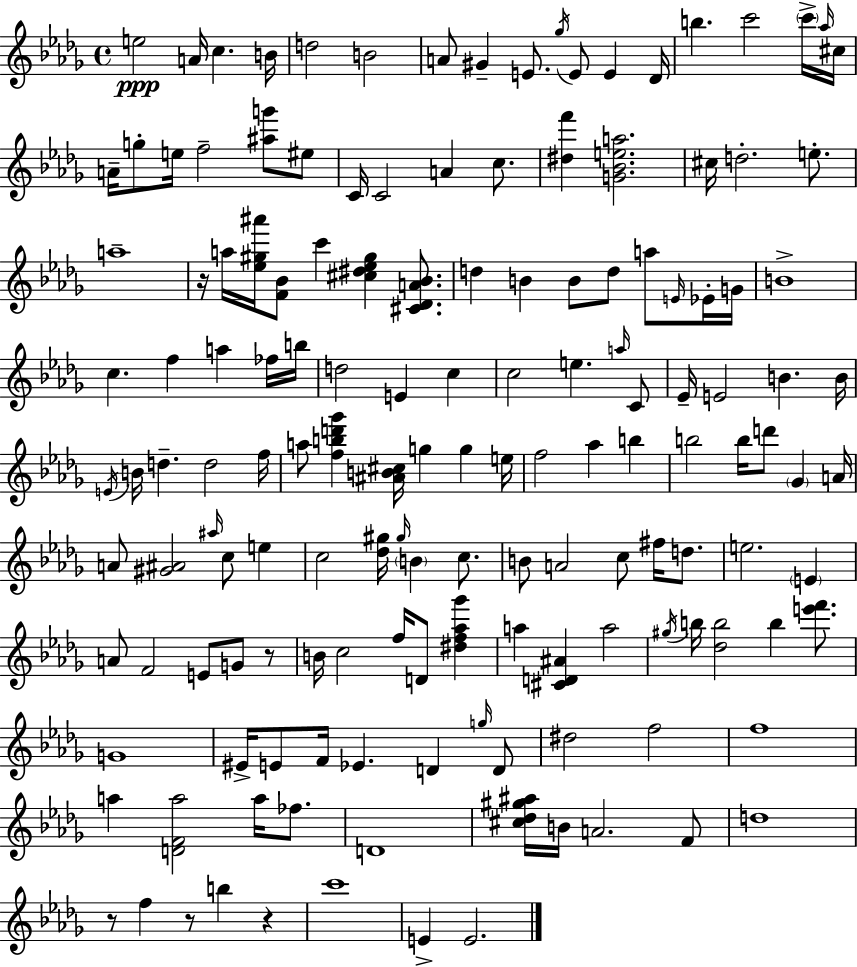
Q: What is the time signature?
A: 4/4